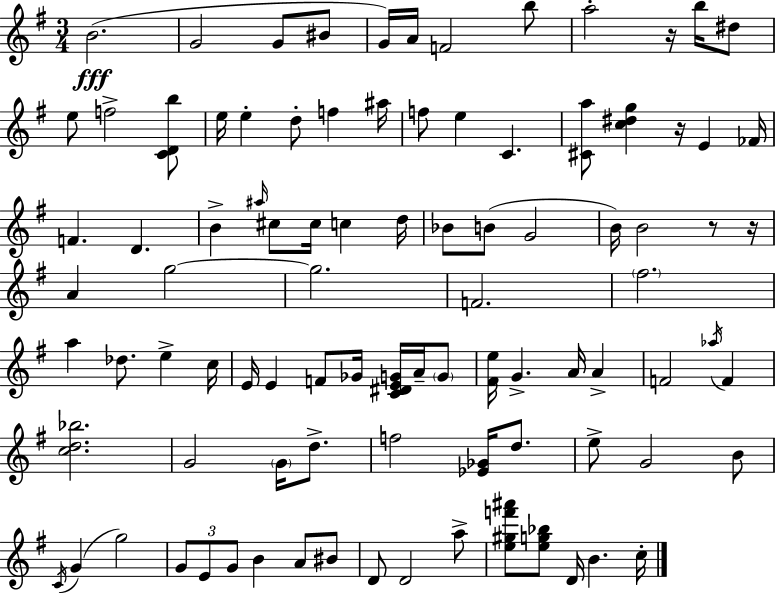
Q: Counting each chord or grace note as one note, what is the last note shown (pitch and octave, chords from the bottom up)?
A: C5